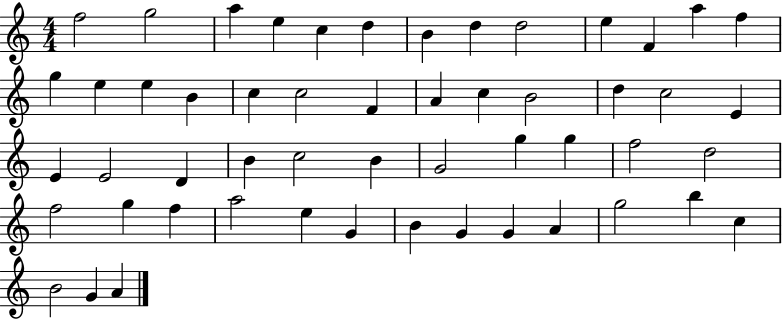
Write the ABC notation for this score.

X:1
T:
M:4/4
L:1/8
K:C
f4 g4 | a2 e2 c2 d2 | B2 d2 d4 | e2 F2 a2 f2 |
g2 e2 e2 B2 | c2 c4 F2 | A2 c2 B4 | d2 c4 E2 |
E2 E4 D2 | B2 c4 B2 | G4 g2 g2 | f4 d4 |
f4 g2 f2 | a4 e2 G2 | B2 G2 G2 A2 | g4 b2 c2 |
B4 G2 A2 |]